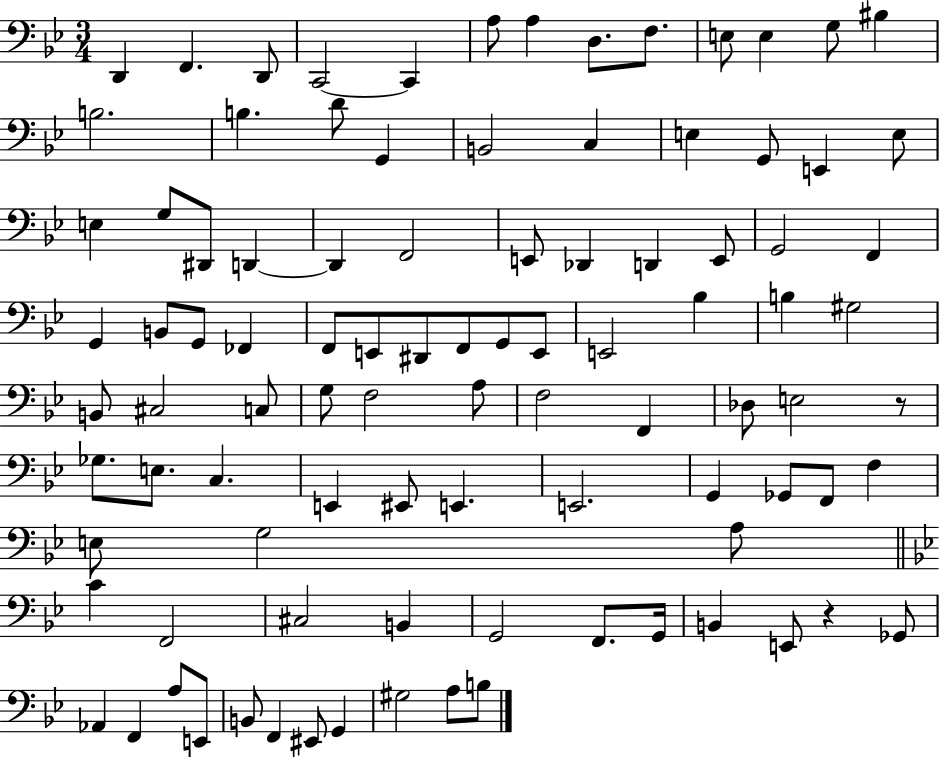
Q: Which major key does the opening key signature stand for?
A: Bb major